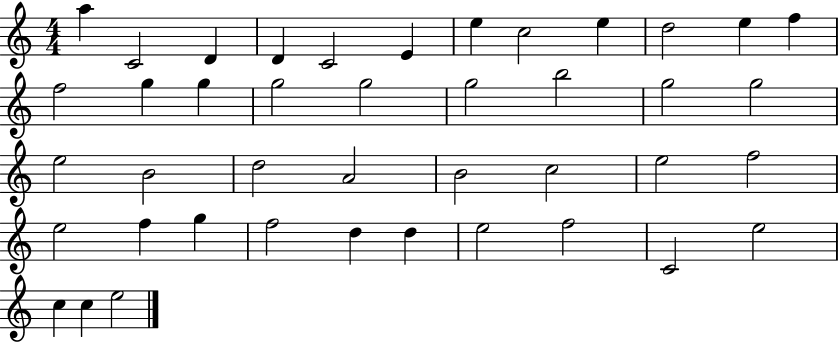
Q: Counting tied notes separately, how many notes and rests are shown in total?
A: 42